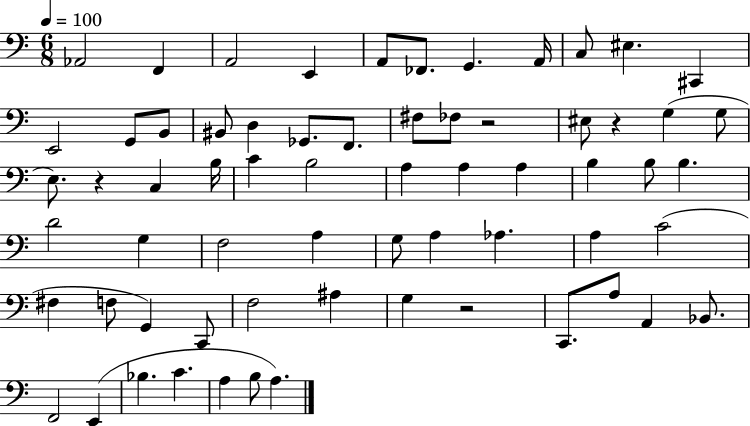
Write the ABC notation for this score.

X:1
T:
M:6/8
L:1/8
Q:1/4=100
K:C clef=bass
_A,,4 F,,2 | A,,4 E,,2 | A,, _F,,3/2 G,,3 A,,/2 | C, ^E,3 ^C,,2 |
E,,4 G,, B,, | ^B,, D,2 _G,,3/2 F,,3/2 | ^F, _F, z4 | ^E, z2 (G,2 G, |
E,3/2) z2 C,2 B,/2 | C2 B,4 | A,2 A,2 A,2 | B,2 B, B,3 |
D4 G,2 | F,4 A,2 | G, A,2 _A,3 | A,2 (C4 |
^F,2 =F, G,,2) C,, | F,4 ^A,2 | G,2 z4 | C,,3/2 A, A,,2 _B,,3/2 |
F,,4 (E,,2 | _B,3 C3 | A,2 B, A,3) |]